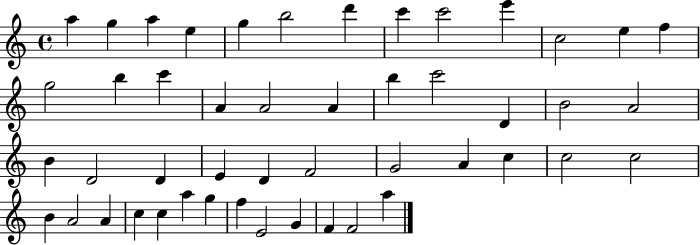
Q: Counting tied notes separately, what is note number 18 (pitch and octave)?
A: A4